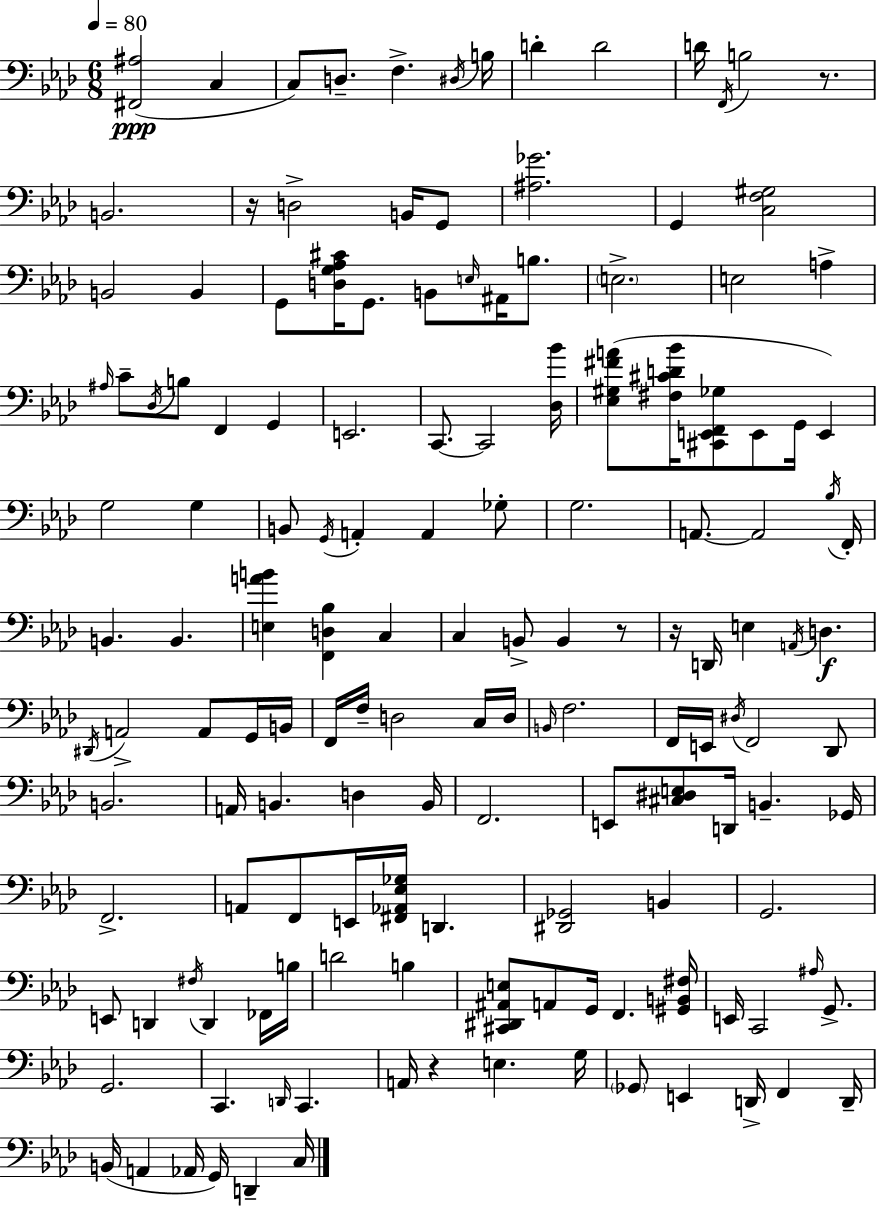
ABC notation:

X:1
T:
M:6/8
L:1/8
Q:1/4=80
K:Fm clef=bass
(!ppp![^F,,^A,]4 C,2 | C,) !tenuto!=D,3/2 !accent!F,3 {/^D,/2} =B,/2 | .=D2 =D4 | =D/2 {/F,,/2} =B,4 z3/2 |
=B,,6 | z/2 !accent!=D,4 =B,,/2 G,, | [^A,_G]6 | G,,2 [C,F,^G,]4 |
=B,,4 =B,,2 | G,, [=D,G,A,^C]/2 G,,3/2 =B,, {=E,/2} ^A,,/2 =B,3/2 | !accent!=E,6 | =E,4 !accent!=A,2 |
{^A,/2} !tenuto!C {/D,/2} =B, F,,2 G,,2 | =E,,6 | C,,3/2- C,,4 [D,B]/2 | ([E,^G,^F=A] [^F,^C=DB]/2 [^C,,=E,,=F,,_G,] =E,, =G,,/2 =E,,2) |
G,4 G,2 | =B,, {/G,,/2} .=A,,2 =A,,2 ._G, | G,6 | =A,,3/2- =A,,4 {/B,/2} .F,,/2 |
=B,,3 =B,,3 | [=E,=A=B]2 [F,,=D,_B,]2 C,2 | C,2 !accent!=B,, =B,,2 z | z/2 =D,,/2 =E,2 {/=A,,/2} !f!=D,3 |
{/^D,,/2} !accent!=A,,4 =A,, G,,/2 =B,,/2 | F,,/2 !tenuto!F,/2 =D,4 C,/2 =D,/2 | {=B,,/2} F,6 | F,,/2 =E,,/2 {/^D,/2} F,,4 _D,, |
=B,,6 | =A,,/2 =B,,3 =D,2 =B,,/2 | F,,6 | =E,, [^C,^D,=E,] =D,,/2 !tenuto!=B,,3 _G,,/2 |
!accent!F,,6 | =A,, F,, =E,,/2 [^F,,_A,,_E,_G,]/2 =D,,3 | [^D,,_G,,]4 =B,,2 | G,,6 |
=E,, =D,,2 {/^F,/2} =D,,2 _F,,/2 =B,/2 | =D4 =B,2 | [^C,,^D,,^A,,=E,] =A,, G,,/2 F,,3 [^G,,=B,,^F,]/2 | =E,,/2 C,,4 {^A,/2} !accent!G,,3/2 |
G,,6 | C,,3 {=D,,/2} C,,3 | =A,,/2 z2 =E,3 G,/2 | _G,, =E,,2 !accent!=D,,/2 F,,2 !tenuto!=D,,/2 |
(=B,,/2 =A,,2 _A,,/2 G,,/2) !tenuto!=D,,2 C,/2 |]